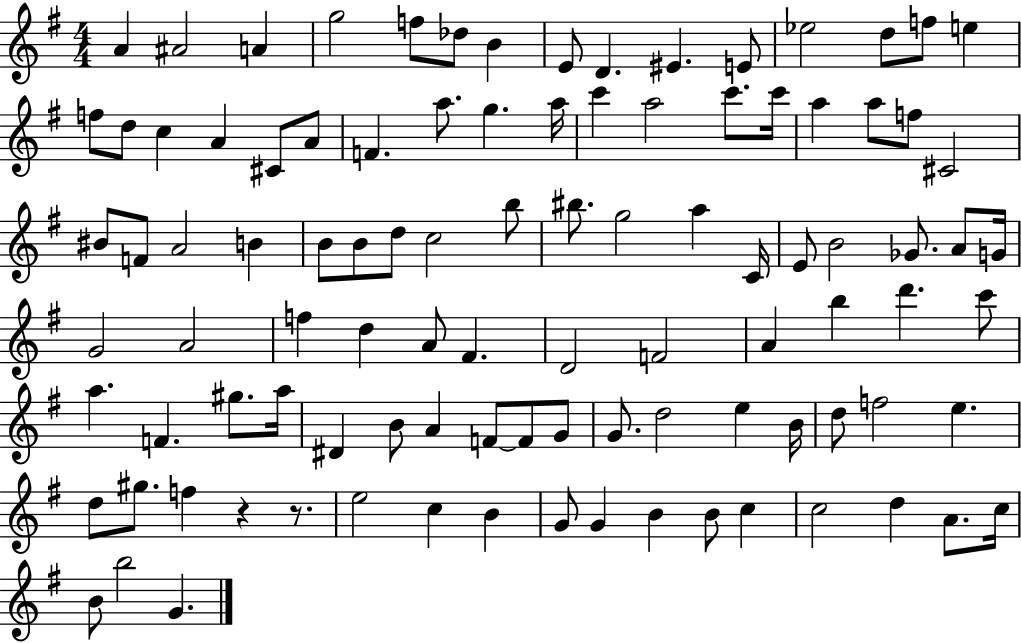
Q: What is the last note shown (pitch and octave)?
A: G4